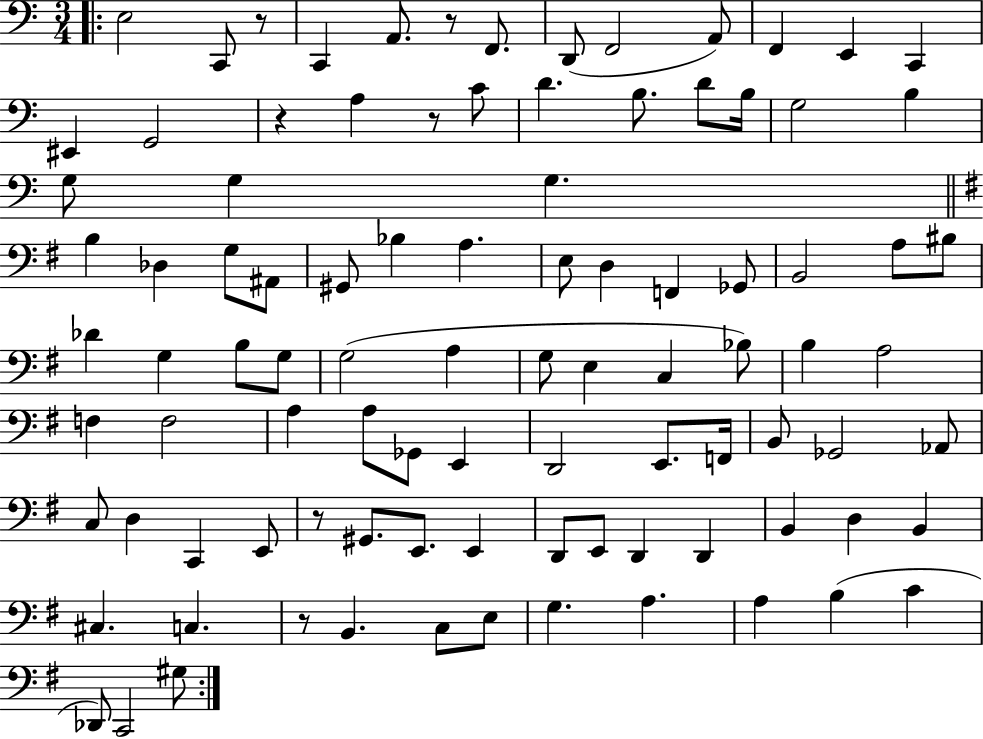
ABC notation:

X:1
T:
M:3/4
L:1/8
K:C clef=bass
|: E,4 C,, z | C,,2 A,,3/2 z F,,3/2 | (D,, F,,4 A,,) | F,,2 E,,2 C,,2 |
^E,,2 G,,4 | z2 A,2 z C | D3 B,3/2 D B,/2 | G,4 B,2 |
G, G,2 G,3 ||
K:G clef=bass
B,2 _D,2 G, ^A,, | ^G,, _B,2 A,3 | E, D,2 =F,,2 _G,, | B,,4 A, ^B, |
_D2 G,2 B, G, | (G,4 A,2 | G, E,2 C,2 _B,) | B,2 A,4 |
=F,2 =F,4 | A,2 A, _G,, E,,2 | D,,4 E,,3/2 =F,,/2 | B,, _G,,4 _A,, |
C, D,2 C,,2 E,, | z ^G,,3/2 E,,3/2 E,,2 | D,, E,, D,,2 D,,2 | B,,2 D,2 B,,2 |
^C,3 =C,3 | z B,,3 C, E, | G,3 A,3 | A,2 (B,2 C2 |
_D,,) C,,4 ^G, :|